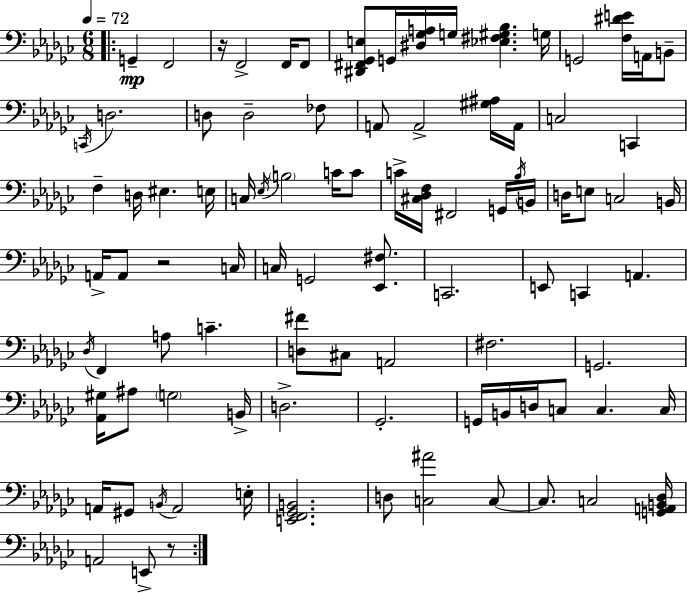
{
  \clef bass
  \numericTimeSignature
  \time 6/8
  \key ees \minor
  \tempo 4 = 72
  \repeat volta 2 { \bar ".|:" g,4--\mp f,2 | r16 f,2-> f,16 f,8 | <dis, fis, ges, e>8 g,16 <dis ges a>16 g16 <ees fis gis bes>4. g16 | g,2 <f dis' e'>16 a,16 b,8-- | \break \acciaccatura { c,16 } d2. | d8 d2-- fes8 | a,8 a,2-> <gis ais>16 a,16 | c2 c,4 | \break f4-- d16 eis4. e16 | c16 \acciaccatura { ees16 } \parenthesize b2 c'16 c'8 | c'16-> <cis des f>16 fis,2 g,16 \acciaccatura { bes16 } b,16 | d16 e8 c2 b,16 | \break a,16-> a,8 r2 c16 | c16 g,2 <ees, fis>8. | c,2. | e,8 c,4 a,4. | \break \acciaccatura { des16 } f,4 a8 c'4.-- | <d fis'>8 cis8 a,2 | fis2. | g,2. | \break <aes, gis>16 ais8 \parenthesize g2 b,16-> | d2.-> | ges,2.-. | g,16 b,16 d16 c8 c4. c16 | \break a,16 gis,8 \acciaccatura { b,16 } a,2 e16-. | <e, f, ges, b,>2. | d8 <c ais'>2 c8~ | c8. c2 <g, a, b, des>16 | \break a,2 e,8-> r8 | }
}